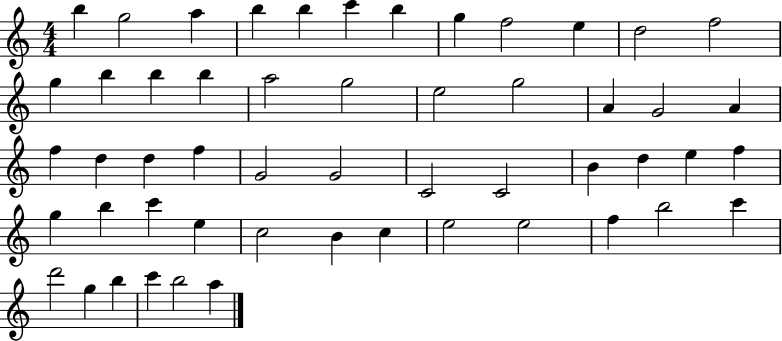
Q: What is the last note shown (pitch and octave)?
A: A5